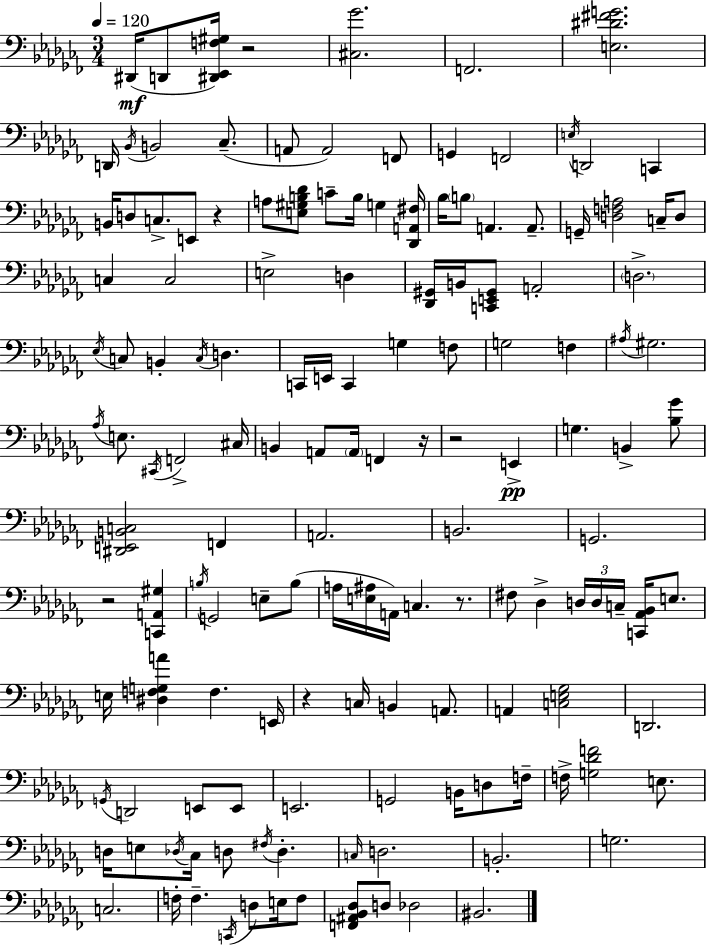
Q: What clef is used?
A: bass